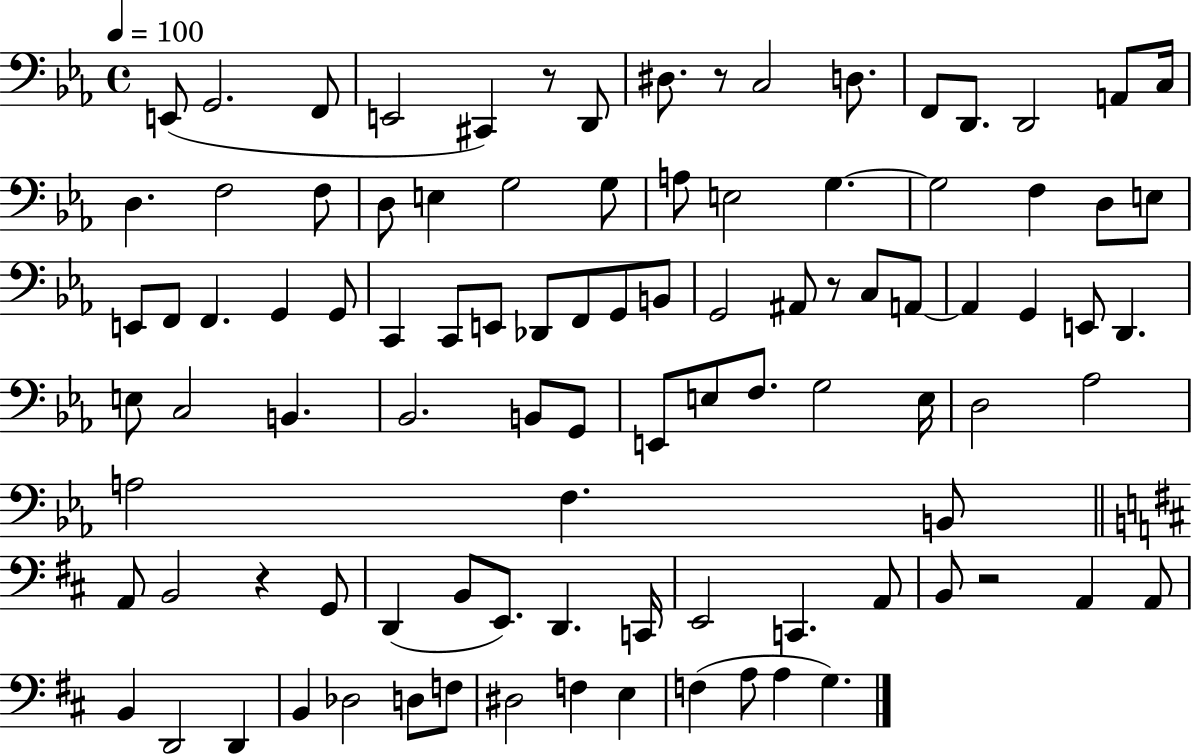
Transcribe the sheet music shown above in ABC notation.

X:1
T:
M:C
L:1/8
Q:1/4=100
K:Eb clef=bass
(=E,, G,,6 F,, | =E,,4 ^C,,2) z D,, | ^D,3/2 z C,4 =D,3/2 | F,, D,,3/2 D,,4 =A,, C,/2 |
D,3 F,4 F, | D, =E,2 G,4 G, | =A, =E,4 G,3- | G,4 F,2 D, =E, |
=E,, F,, F,,3 G,,2 G,, | C,,2 C,, =E,, _D,, F,, G,, =B,, | G,,4 ^A,, z C, =A,,- | =A,,2 G,,2 =E,, D,,3 |
=E, C,4 =B,,3 | B,,6 =B,, G,, | =E,, =E, F,3/2 G,4 =E,/2 | D,4 A,4 |
=A,4 F,3 =B,, ||
K:Bm clef=bass
A,, B,,4 z2 G,, | (D,,2 B,, E,,3/2) D,,3 =C,,/2 | E,,4 =C,,3 A,, | B,, z4 A,,2 A,, |
B,,2 D,,4 D,,2 | B,,2 _D,4 =D, =F, | ^D,4 =F,2 E,2 | (=F,2 A, A,2 G,3) |]